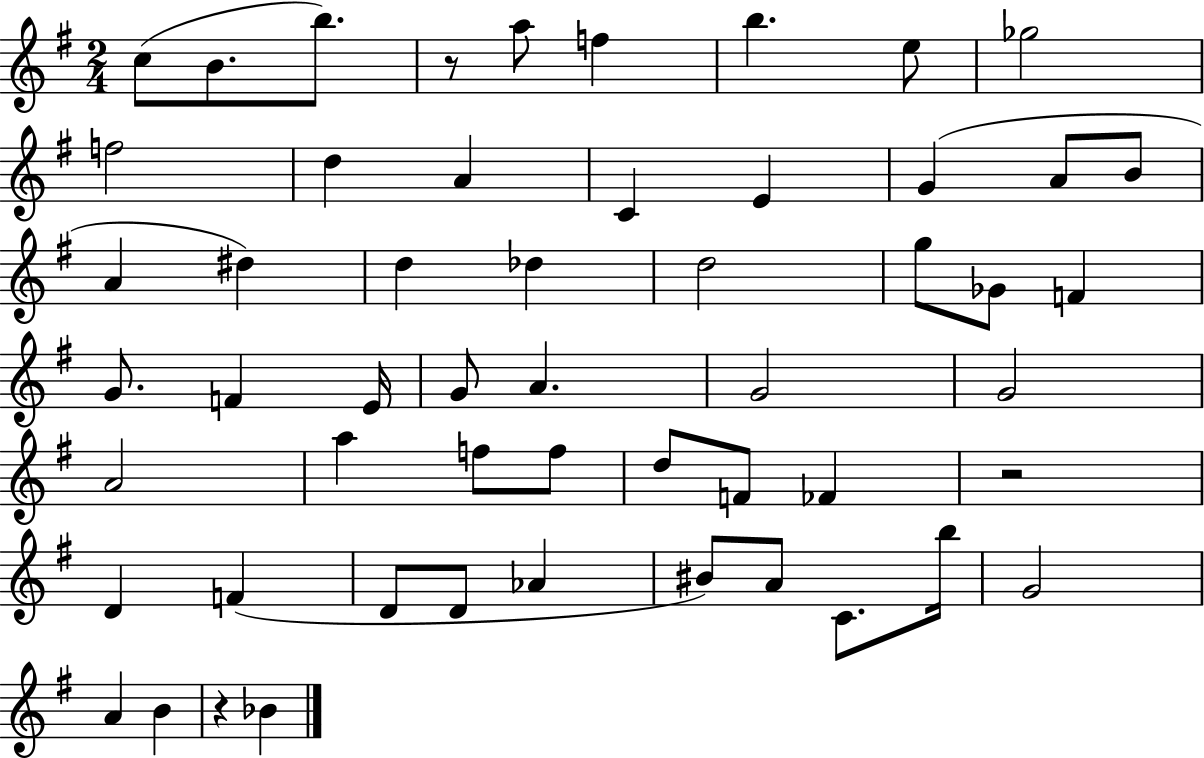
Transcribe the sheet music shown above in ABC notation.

X:1
T:
M:2/4
L:1/8
K:G
(c B3/2 b3/2) | z a =f2 | b3 e | _g4 |
=f4 | d2 A2 | C2 E2 | (G2 A B |
A2 ^d2) | d2 _d2 | d4 | g _G =F2 |
G3/2 =F2 E/2 | G A3 | G4 | G4 |
A4 | a2 =f =f | d =F _F2 | z4 |
D2 (=F2 | D D _A2 | ^B) A C3/2 =b/2 | G4 |
A2 B2 | z2 _B2 |]